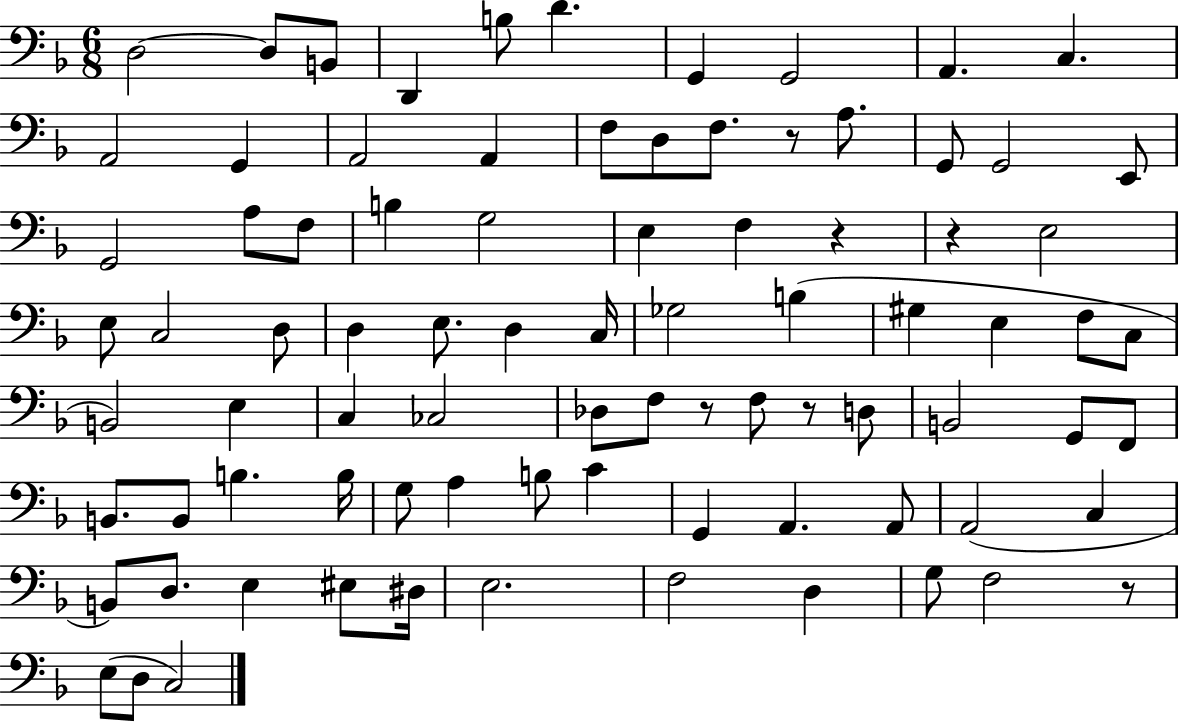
D3/h D3/e B2/e D2/q B3/e D4/q. G2/q G2/h A2/q. C3/q. A2/h G2/q A2/h A2/q F3/e D3/e F3/e. R/e A3/e. G2/e G2/h E2/e G2/h A3/e F3/e B3/q G3/h E3/q F3/q R/q R/q E3/h E3/e C3/h D3/e D3/q E3/e. D3/q C3/s Gb3/h B3/q G#3/q E3/q F3/e C3/e B2/h E3/q C3/q Cb3/h Db3/e F3/e R/e F3/e R/e D3/e B2/h G2/e F2/e B2/e. B2/e B3/q. B3/s G3/e A3/q B3/e C4/q G2/q A2/q. A2/e A2/h C3/q B2/e D3/e. E3/q E#3/e D#3/s E3/h. F3/h D3/q G3/e F3/h R/e E3/e D3/e C3/h